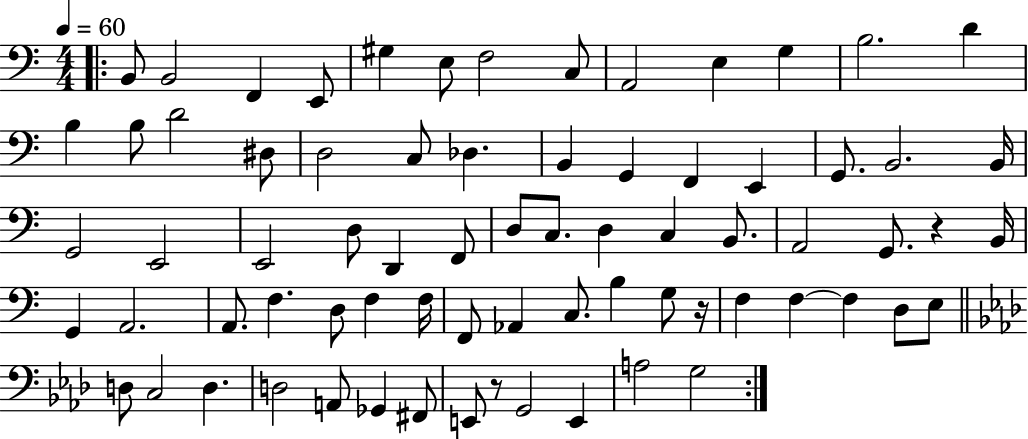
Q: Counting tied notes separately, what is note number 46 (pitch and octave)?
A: D3